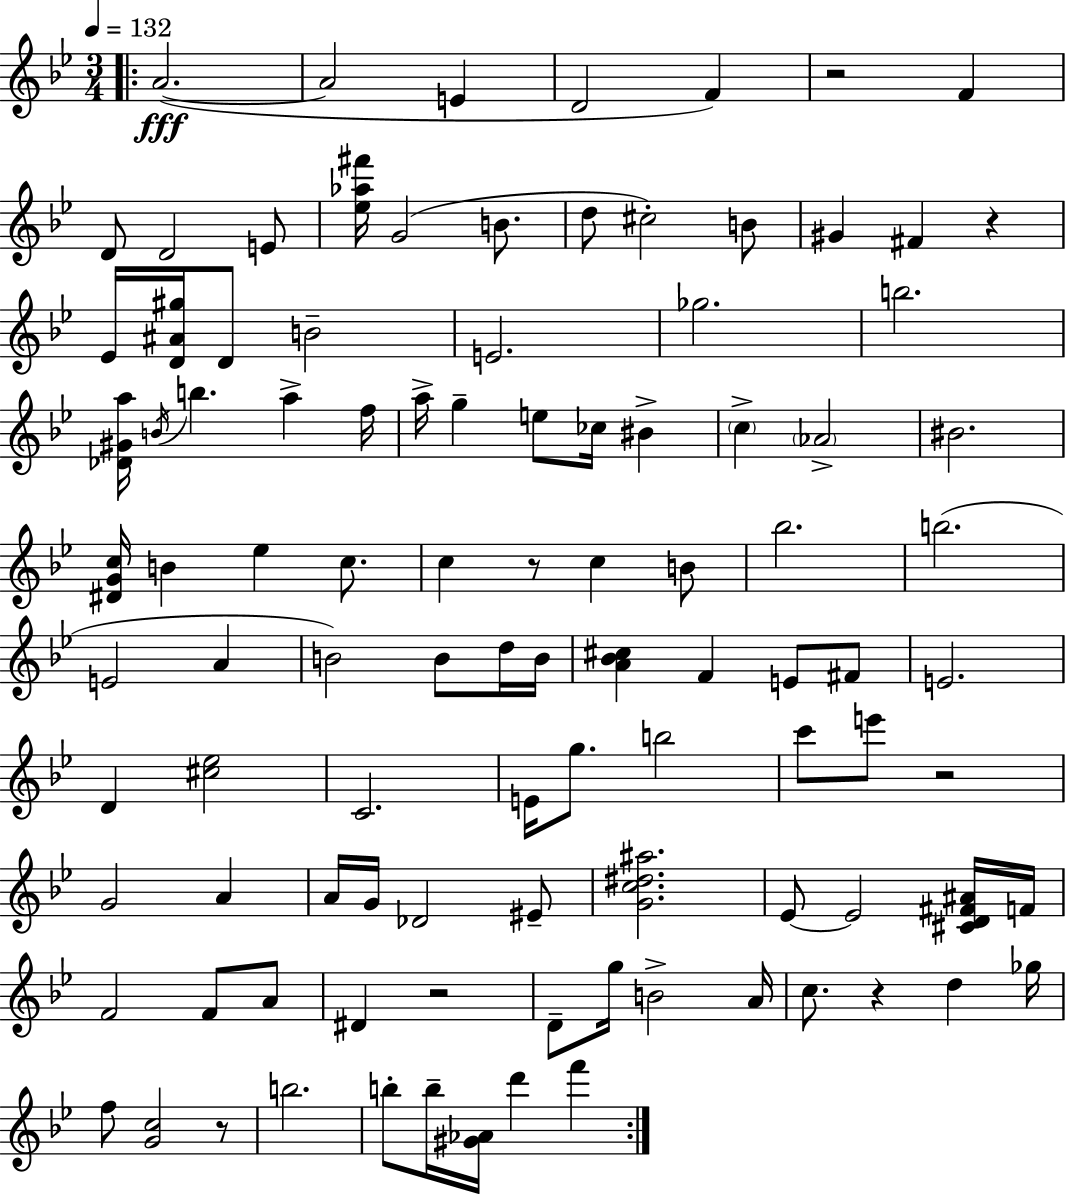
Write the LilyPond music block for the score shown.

{
  \clef treble
  \numericTimeSignature
  \time 3/4
  \key g \minor
  \tempo 4 = 132
  \repeat volta 2 { \bar ".|:" a'2.~(\fff | a'2 e'4 | d'2 f'4) | r2 f'4 | \break d'8 d'2 e'8 | <ees'' aes'' fis'''>16 g'2( b'8. | d''8 cis''2-.) b'8 | gis'4 fis'4 r4 | \break ees'16 <d' ais' gis''>16 d'8 b'2-- | e'2. | ges''2. | b''2. | \break <des' gis' a''>16 \acciaccatura { b'16 } b''4. a''4-> f''16 | a''16-> g''4-- e''8 ces''16 bis'4-> | \parenthesize c''4-> \parenthesize aes'2-> | bis'2. | \break <dis' g' c''>16 b'4 ees''4 c''8. | c''4 r8 c''4 b'8 | bes''2. | b''2.( | \break e'2 a'4 | b'2) b'8 d''16 b'16 | <a' bes' cis''>4 f'4 e'8 fis'8 | e'2. | \break d'4 <cis'' ees''>2 | c'2. | e'16 g''8. b''2 | c'''8 e'''8 r2 | \break g'2 a'4 | a'16 g'16 des'2 eis'8-- | <g' c'' dis'' ais''>2. | ees'8~ ees'2 <cis' d' fis' ais'>16 f'16 | \break f'2 f'8 a'8 | dis'4 r2 | d'8-- g''16 b'2-> a'16 | c''8. r4 d''4 ges''16 | \break f''8 <g' c''>2 r8 | b''2. | b''8-. b''16-- <gis' aes'>16 d'''4 f'''4 | }
}